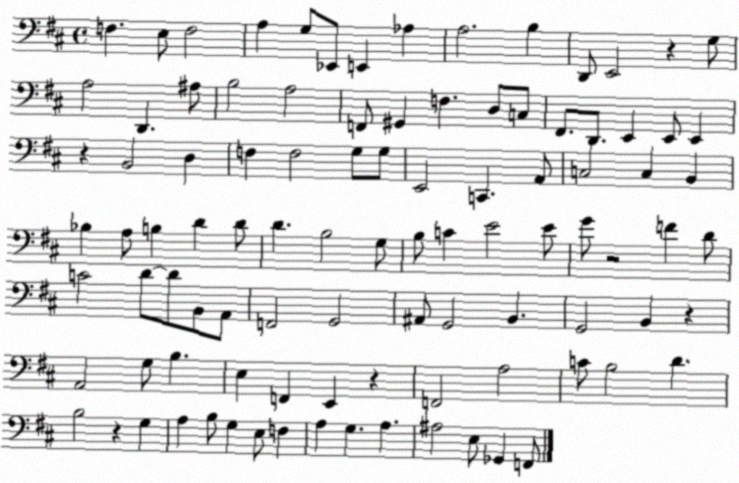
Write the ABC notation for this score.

X:1
T:
M:C
L:1/8
K:D clef=bass
=F,3 E, =F,4 | A,2 G, _E,, =E,,2 _A,2 | A,6 B,2 | D,, E,,4 z2 G, |
A,4 D,,3 ^A, | B,4 A,4 | =F,, ^G,,2 =F,3 D, =C, | F,,3/2 D,,3/2 E,,2 E,, E,,2 |
z2 B,,4 D,2 | =F,2 =F,4 G, G, | E,,4 =C,,3 A,, | =C,4 =C,2 B,,2 |
_B,2 A, =B,2 D2 D | D3 B,4 G, | B, =C2 E4 E | G z4 =F2 D |
=C4 D- D B,, A,, | =F,,4 G,,4 | ^A,, G,,4 B,,3 | G,,4 B,,2 z2 |
A,,4 G, B,3 | E,2 =F,,2 E,,2 z2 | =F,,4 A,4 | =C B,4 D3 |
B,4 z2 G,2 | A,2 B, G,2 E, =F,2 | A,2 G,3 A,3 | ^A,4 E, _G,,2 =F,, |]